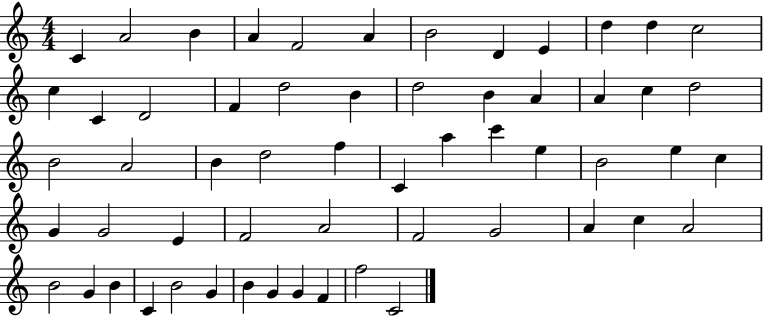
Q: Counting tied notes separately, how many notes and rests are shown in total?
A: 58